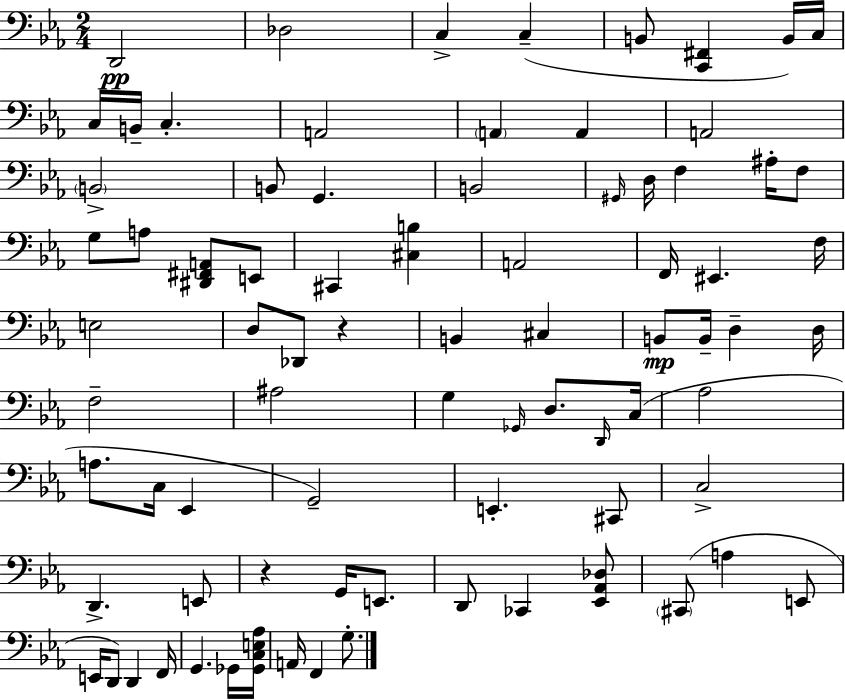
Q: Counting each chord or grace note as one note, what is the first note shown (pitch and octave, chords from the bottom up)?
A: D2